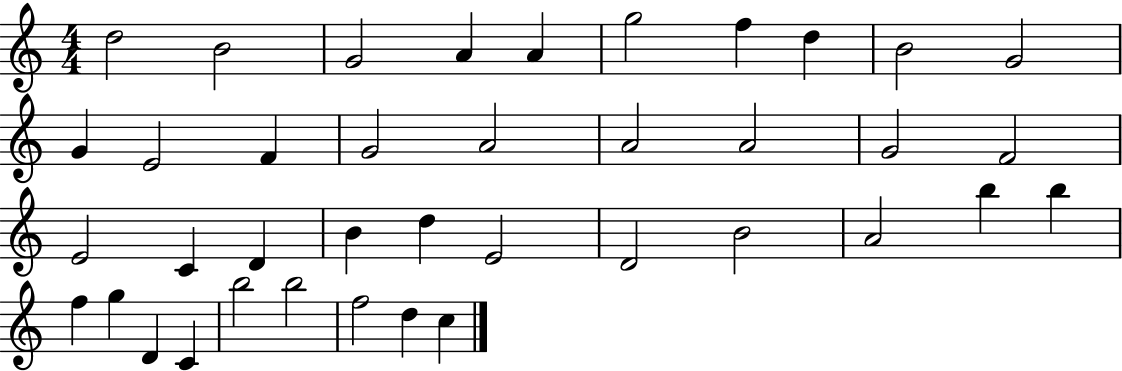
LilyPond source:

{
  \clef treble
  \numericTimeSignature
  \time 4/4
  \key c \major
  d''2 b'2 | g'2 a'4 a'4 | g''2 f''4 d''4 | b'2 g'2 | \break g'4 e'2 f'4 | g'2 a'2 | a'2 a'2 | g'2 f'2 | \break e'2 c'4 d'4 | b'4 d''4 e'2 | d'2 b'2 | a'2 b''4 b''4 | \break f''4 g''4 d'4 c'4 | b''2 b''2 | f''2 d''4 c''4 | \bar "|."
}